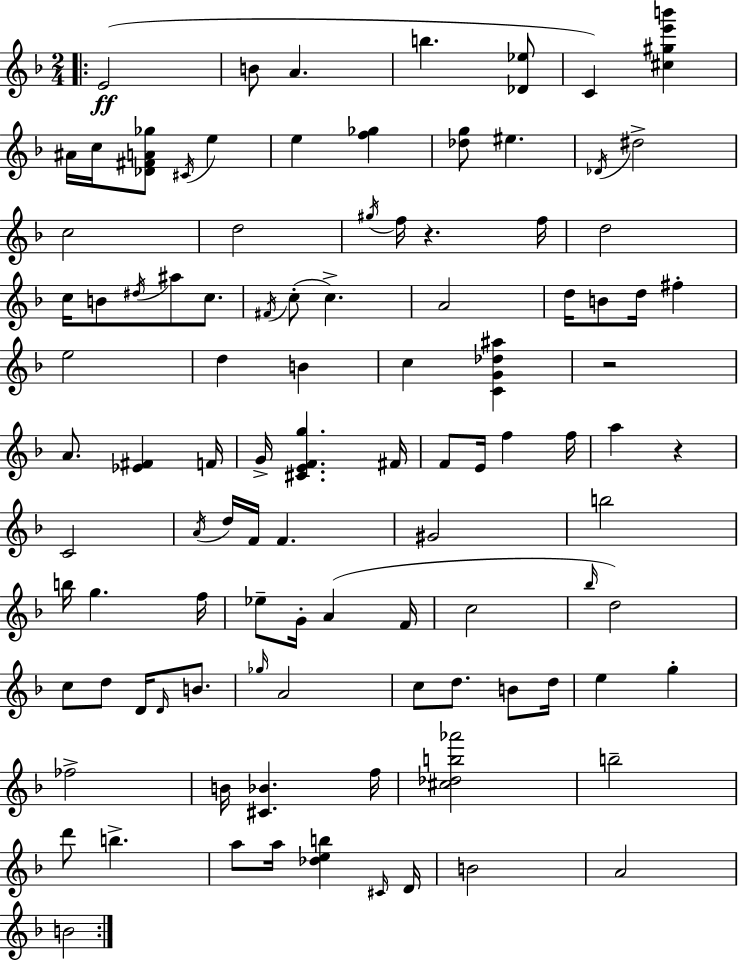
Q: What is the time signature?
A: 2/4